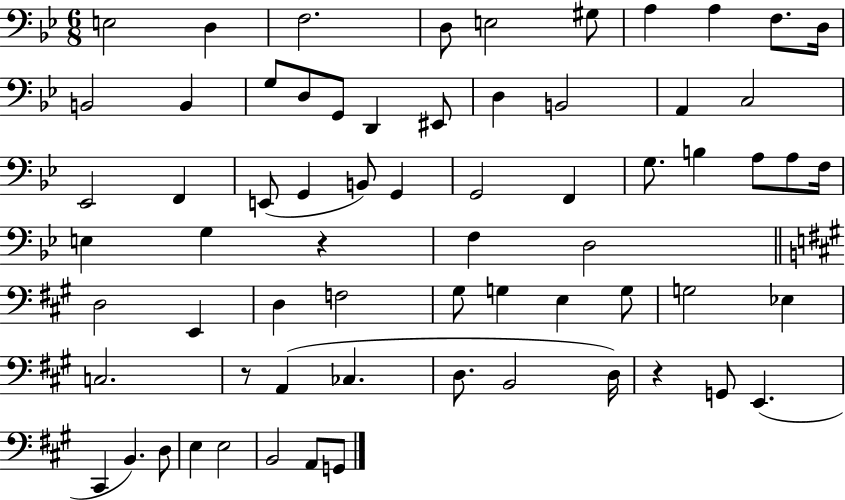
X:1
T:
M:6/8
L:1/8
K:Bb clef=bass
=E,4 D,2 | F,6 | D, =E,4 ^G, | A,2 A,2 F,3/2 D,/2 |
=B,,4 =B,,2 | G, D, G,, D,,2 ^E,, | D,2 =B,,4 | A,,2 C,4 |
E,,4 F,,2 | (=E,, G,,2 =B,,) G,,2 | G,,4 F,,2 | G,3/2 =B,2 A, A, F,/2 |
=E,2 G,2 z2 | F,2 D,4 ||
K:A clef=bass
D,4 E,,2 | D,2 =F,4 | G, =G,2 E,2 =G, | =G,4 _E,2 |
=C,6 | z (A,,2 _C,3 | D,3/2 B,,4 D,/2) | z2 =G,, (E,,3 |
C,,2 B,,3) D, | E,2 E,4 | B,,4 A,, =G,, |]